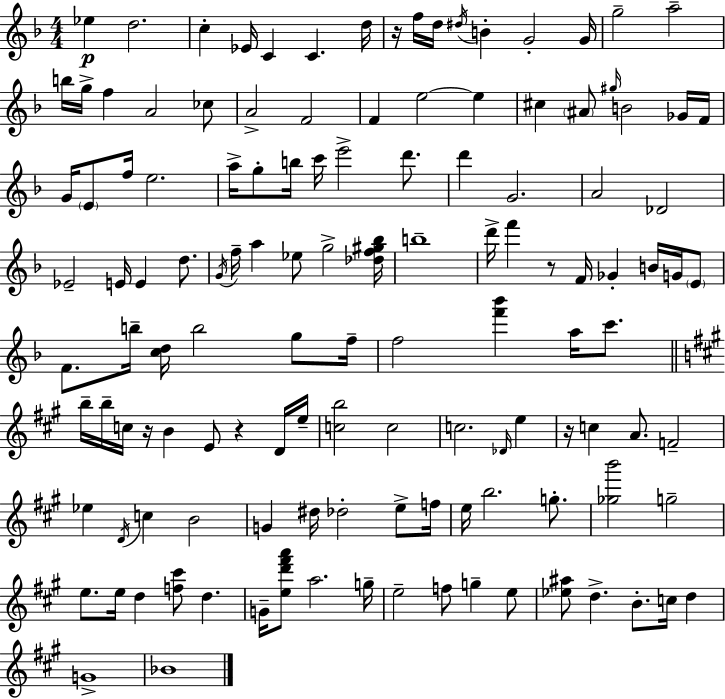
Eb5/q D5/h. C5/q Eb4/s C4/q C4/q. D5/s R/s F5/s D5/s {D#5/s} B4/q G4/h G4/s G5/h A5/h B5/s G5/s F5/q A4/h Cb5/e A4/h F4/h F4/q E5/h E5/q C#5/q A#4/e {G#5/s} B4/h Gb4/s F4/s G4/s E4/e F5/s E5/h. A5/s G5/e B5/s C6/s E6/h D6/e. D6/q G4/h. A4/h Db4/h Eb4/h E4/s E4/q D5/e. {G4/s} F5/s A5/q Eb5/e G5/h [Db5,F5,G#5,Bb5]/s B5/w D6/s F6/q R/e F4/s Gb4/q B4/s G4/s E4/e F4/e. B5/s [C5,D5]/s B5/h G5/e F5/s F5/h [F6,Bb6]/q A5/s C6/e. B5/s B5/s C5/s R/s B4/q E4/e R/q D4/s E5/s [C5,B5]/h C5/h C5/h. {Db4/s} E5/q R/s C5/q A4/e. F4/h Eb5/q {D4/s} C5/q B4/h G4/q D#5/s Db5/h E5/e F5/s E5/s B5/h. G5/e. [Gb5,B6]/h G5/h E5/e. E5/s D5/q [F5,C#6]/e D5/q. G4/s [E5,D6,F#6,A6]/e A5/h. G5/s E5/h F5/e G5/q E5/e [Eb5,A#5]/e D5/q. B4/e. C5/s D5/q G4/w Bb4/w